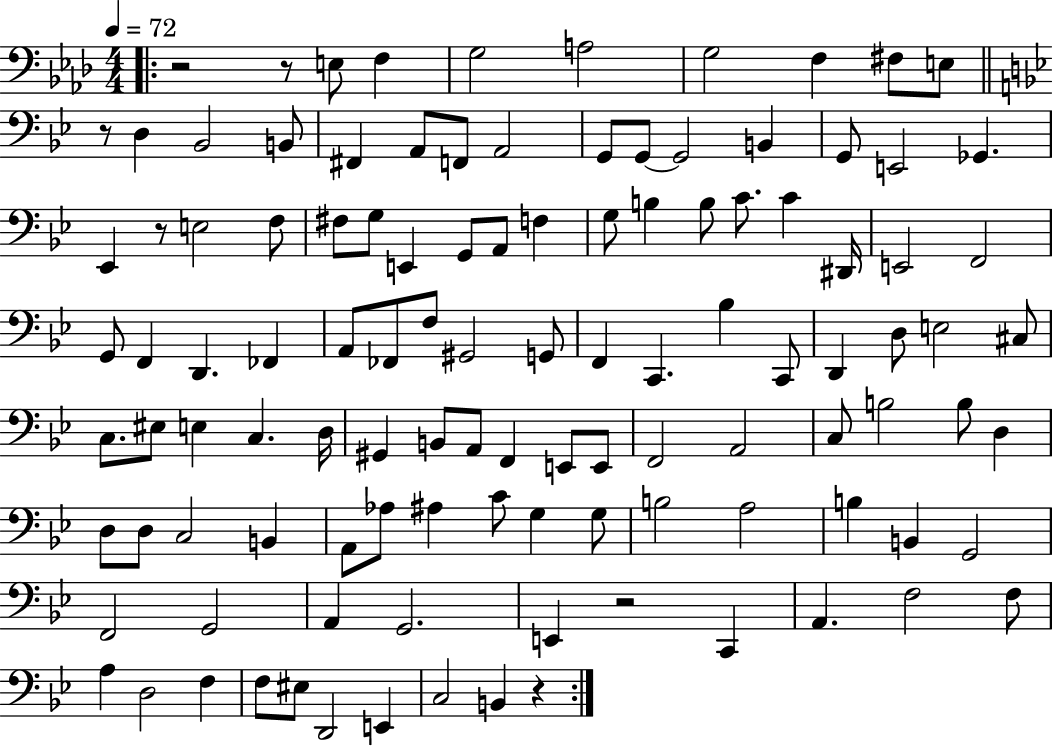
R/h R/e E3/e F3/q G3/h A3/h G3/h F3/q F#3/e E3/e R/e D3/q Bb2/h B2/e F#2/q A2/e F2/e A2/h G2/e G2/e G2/h B2/q G2/e E2/h Gb2/q. Eb2/q R/e E3/h F3/e F#3/e G3/e E2/q G2/e A2/e F3/q G3/e B3/q B3/e C4/e. C4/q D#2/s E2/h F2/h G2/e F2/q D2/q. Fb2/q A2/e Fb2/e F3/e G#2/h G2/e F2/q C2/q. Bb3/q C2/e D2/q D3/e E3/h C#3/e C3/e. E#3/e E3/q C3/q. D3/s G#2/q B2/e A2/e F2/q E2/e E2/e F2/h A2/h C3/e B3/h B3/e D3/q D3/e D3/e C3/h B2/q A2/e Ab3/e A#3/q C4/e G3/q G3/e B3/h A3/h B3/q B2/q G2/h F2/h G2/h A2/q G2/h. E2/q R/h C2/q A2/q. F3/h F3/e A3/q D3/h F3/q F3/e E#3/e D2/h E2/q C3/h B2/q R/q